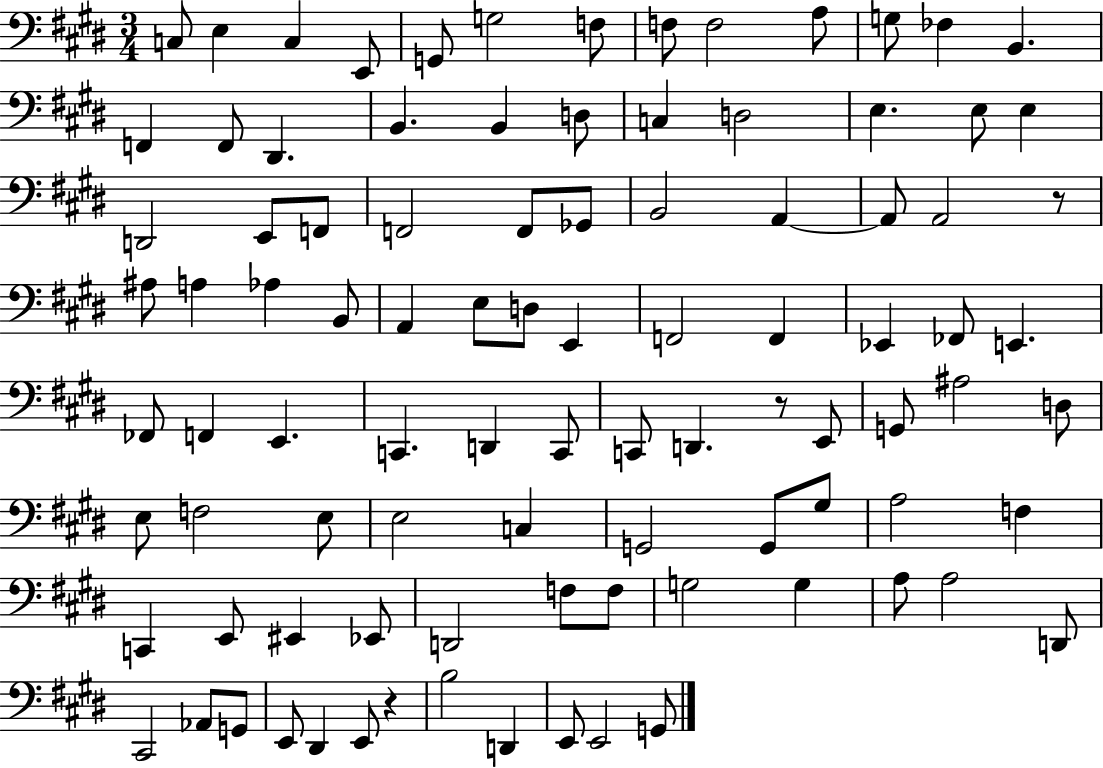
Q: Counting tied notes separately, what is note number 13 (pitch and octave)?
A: B2